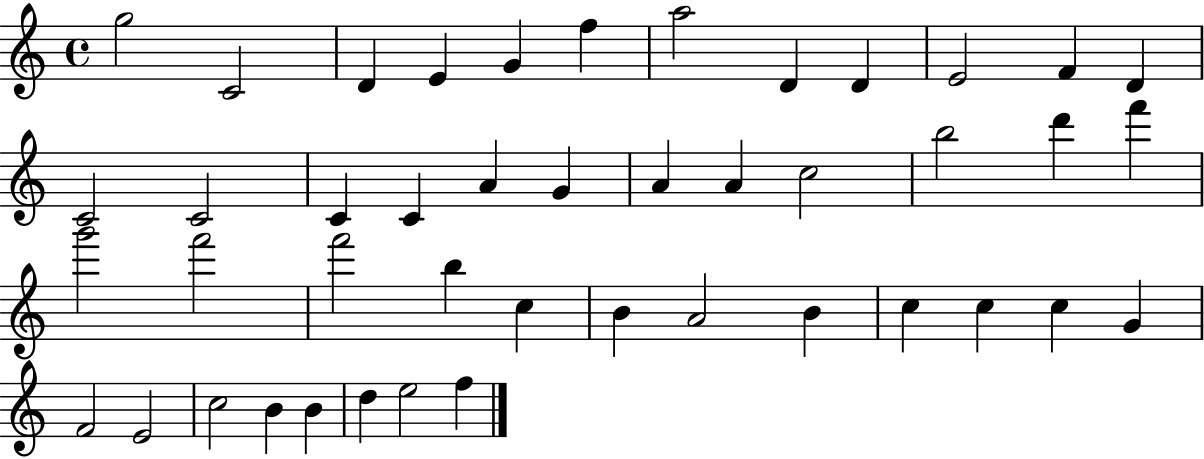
X:1
T:
M:C
L:1/8
K:C
g4 C4 | D2 E2 G2 f2 | a4 D2 D2 | E4 F2 D2 |
C4 C4 | C2 C2 A2 G2 | A2 A2 c4 | b4 d'2 f'2 |
g'4 f'4 | f'4 b2 c2 | B2 A4 B2 | c2 c2 c2 G2 |
F4 E4 | c4 B2 B2 | d2 e4 f2 |]